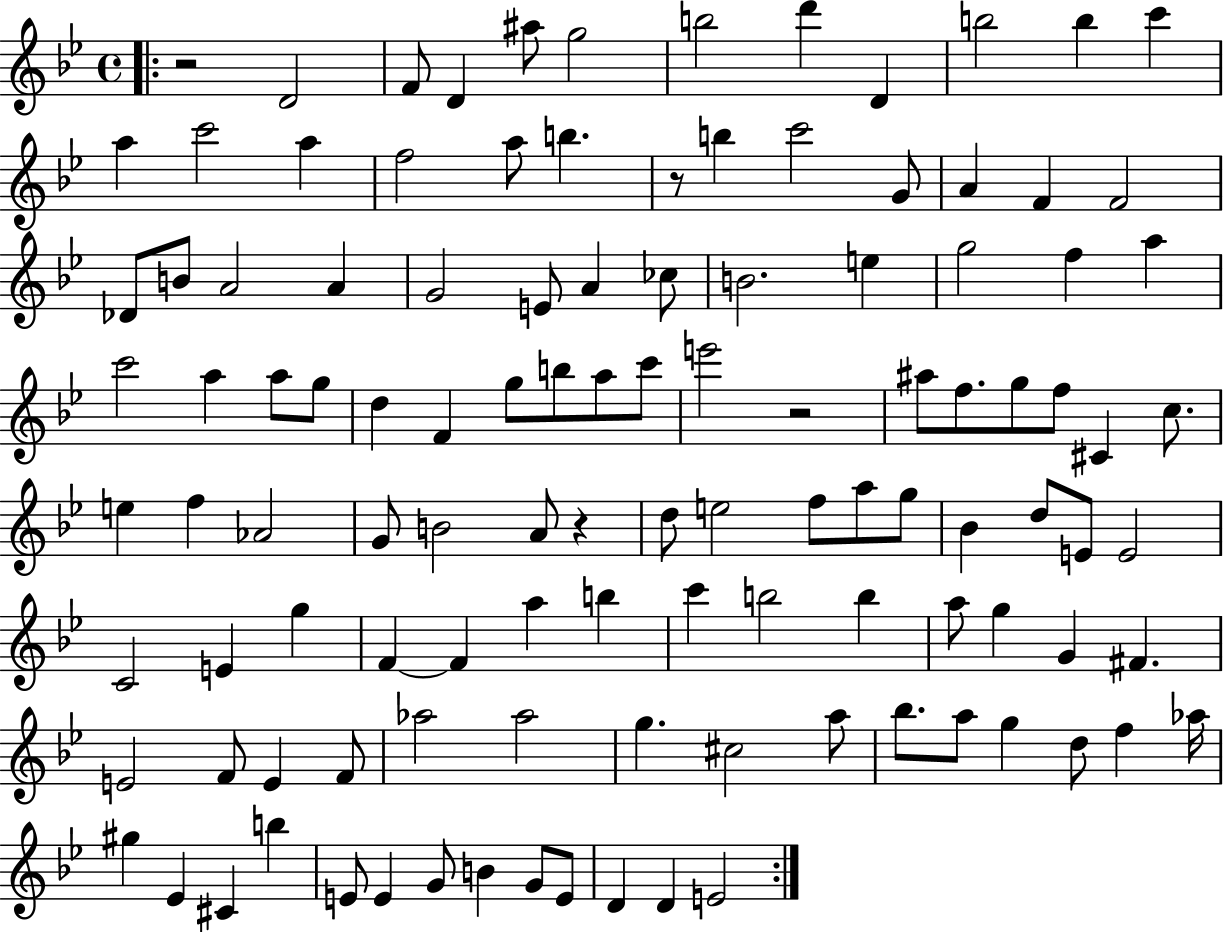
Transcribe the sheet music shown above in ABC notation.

X:1
T:
M:C
L:1/8
K:Bb
|: z4 D4 | F D2 ^a g4 | =b4 d'2 D2 | =b4 =b2 c'2 |
a2 c'4 a2 | f4 a =b3 | z =b2 c'4 G | A2 F2 F4 |
_D =B A4 A2 | G4 =E A2 _c | =B6 =e2 | g4 f2 a2 |
c'4 a2 a g | d2 F2 g =b a c' | =e'4 z4 | ^a f3/2 g f ^C2 =c3/2 |
=e2 f2 _A4 | G =B4 A z2 | d =e4 f a g | B2 d =E =E4 |
C4 =E2 g2 | F2- F2 a2 =b2 | c'2 =b4 =b2 | a g2 G2 ^F3 |
=E4 F =E2 F | _a4 _a4 | g3 ^c4 a | b3/2 a g2 d f2 _a/2 |
^g2 E2 ^C2 =b2 | =E =E2 G =B2 G =E | D2 D2 =E4 :|